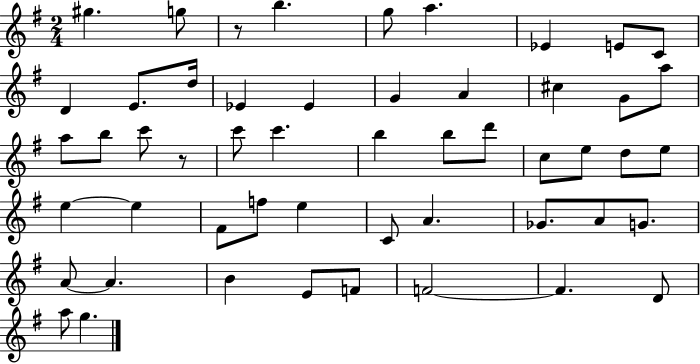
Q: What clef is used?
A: treble